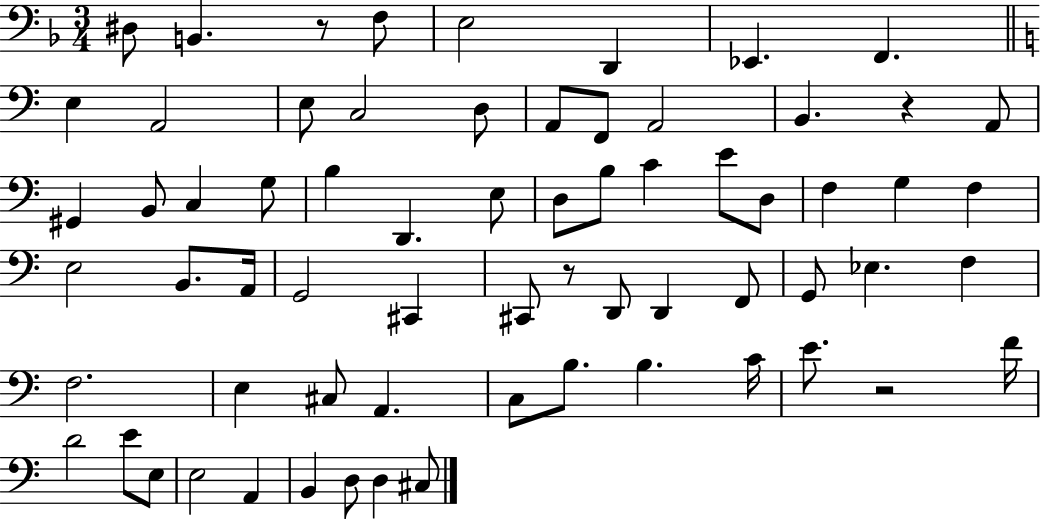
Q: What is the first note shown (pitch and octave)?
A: D#3